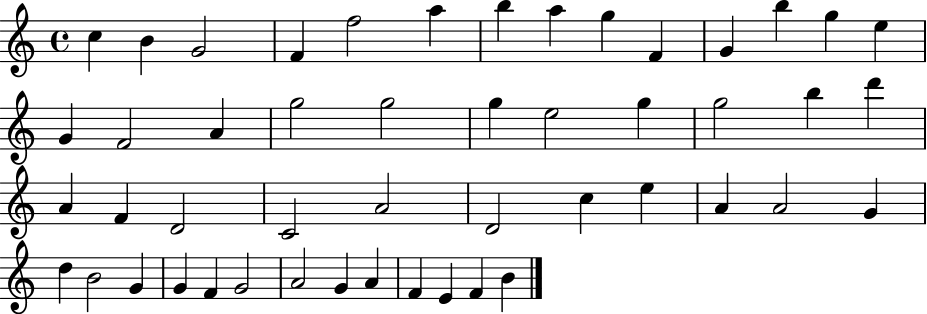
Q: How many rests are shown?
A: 0